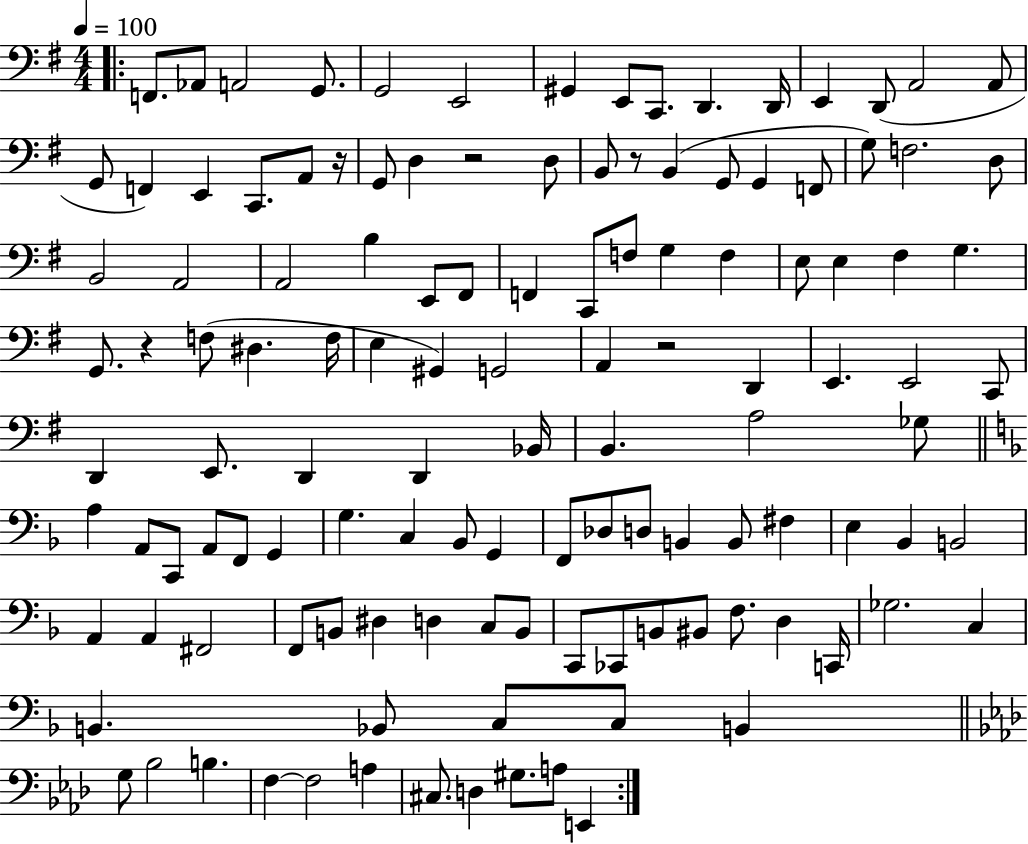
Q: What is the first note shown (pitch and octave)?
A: F2